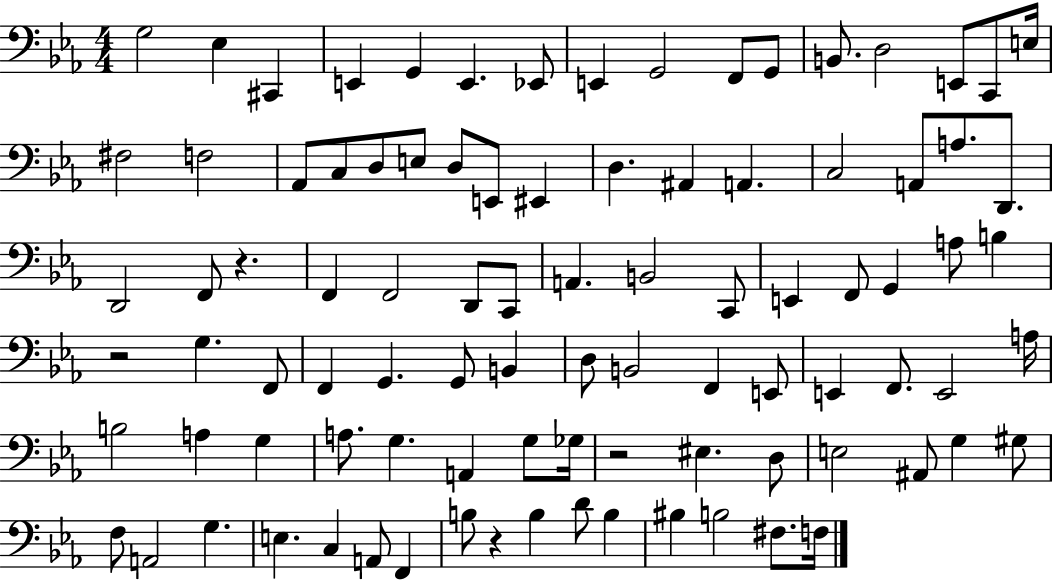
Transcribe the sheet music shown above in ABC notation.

X:1
T:
M:4/4
L:1/8
K:Eb clef=bass
G,4 E,2 ^C,,2 | =E,,2 G,,2 =E,,3 _E,, | =E,,2 G,,4 F,, G,, | =B,,3/2 D,4 =E,, C,, =E,/2 |
^F,4 =F,4 | A,, C, D, =E, D, =E,, ^E,,2 | D,3 ^A,,2 =A,,3 | C,4 =A,, =A,3/2 D,,3/2 |
D,,4 F,, z3 | F,,2 F,,4 D,, C,, | =A,,3 =B,,4 C,, | =E,,2 F,, G,,2 =A, =B,2 |
z4 G,3 F,, | F,,2 G,,3 G,, =B,,2 | D, =B,,4 F,,2 =E,, | =E,,2 F,,3/2 =E,,4 =A,/2 |
=B,4 =A,2 G,2 | =A,3/2 G,3 =A,,2 G, _G,/2 | z4 ^E,3 D, | =E,4 ^A,, G,2 ^G, |
F, =A,,4 G,3 | =E,3 C,2 =A,, F,,2 | =B, z2 =B,2 D =B,2 | ^B,2 =B,4 ^F,3/2 =F,/2 |]